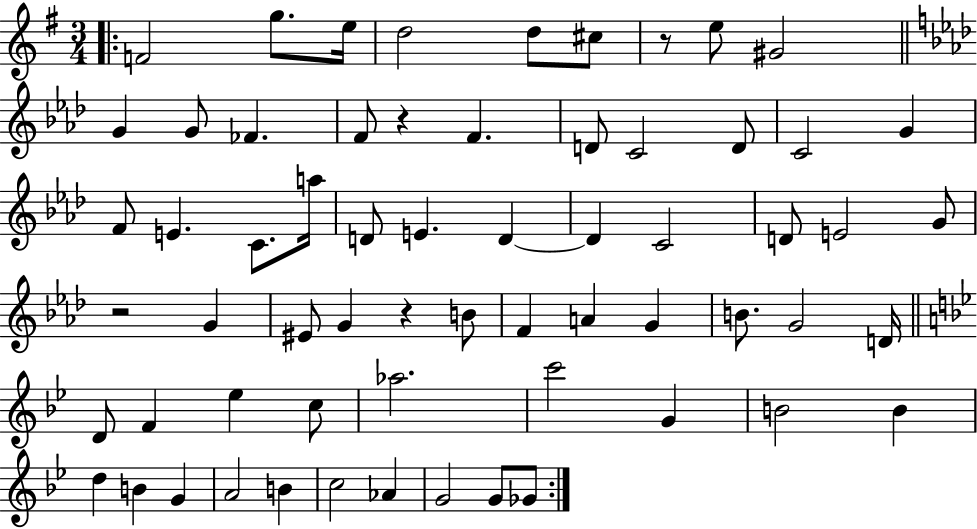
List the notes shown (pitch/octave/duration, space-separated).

F4/h G5/e. E5/s D5/h D5/e C#5/e R/e E5/e G#4/h G4/q G4/e Fb4/q. F4/e R/q F4/q. D4/e C4/h D4/e C4/h G4/q F4/e E4/q. C4/e. A5/s D4/e E4/q. D4/q D4/q C4/h D4/e E4/h G4/e R/h G4/q E#4/e G4/q R/q B4/e F4/q A4/q G4/q B4/e. G4/h D4/s D4/e F4/q Eb5/q C5/e Ab5/h. C6/h G4/q B4/h B4/q D5/q B4/q G4/q A4/h B4/q C5/h Ab4/q G4/h G4/e Gb4/e